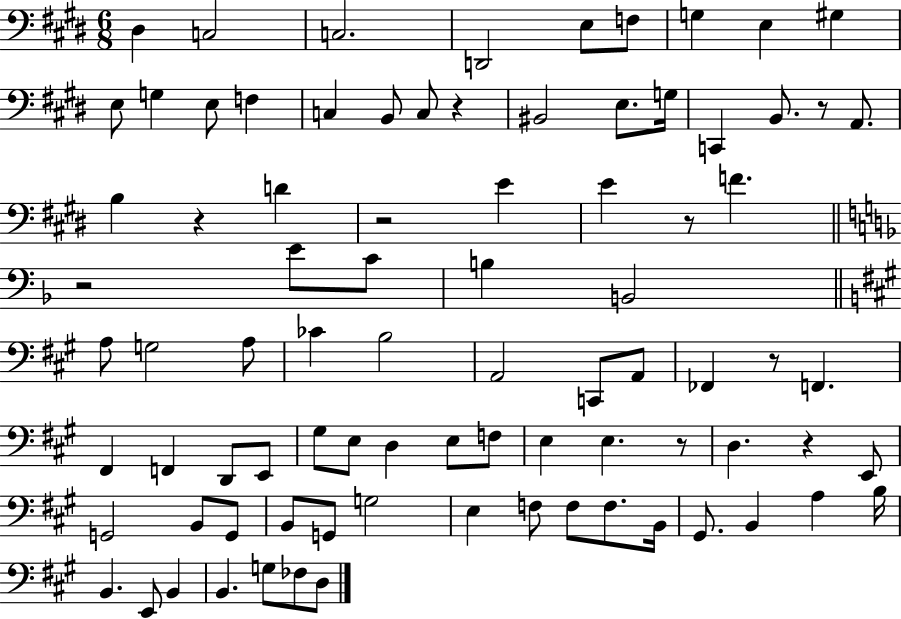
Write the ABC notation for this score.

X:1
T:
M:6/8
L:1/8
K:E clef=bass
D,2 =C,4 | =C,6 | =D,,4 E, =F, | =G,2 E,2 ^G,2 |
E, =G,2 E, =F,2 | =C,2 B,, =C, z2 | ^B,,4 E,3/2 =G,/2 | =C,,2 B,,3/2 z A,,3/2 |
B,2 z2 =D2 | z4 E2 | E2 z =F3 ||
K:F clef=bass
z4 E C | =B,2 =B,,4 ||
K:A clef=bass
A, =G,4 A, | _C2 B,4 | A,,4 =C,, A,, | _F,,2 z =F,,3 |
F,,2 =F,,2 D,, E,, | G, E, D,2 E, =F, | E,2 E,3 z | D,3 z2 E,, |
=G,,4 B,, =G,, | B,, =G,, =G,4 | E,2 =F, =F, =F,3/2 B,,/2 | G,,3/2 B,,2 A,2 B,/2 |
B,,3 E,, B,,2 | B,,3 =G, _F, D, |]